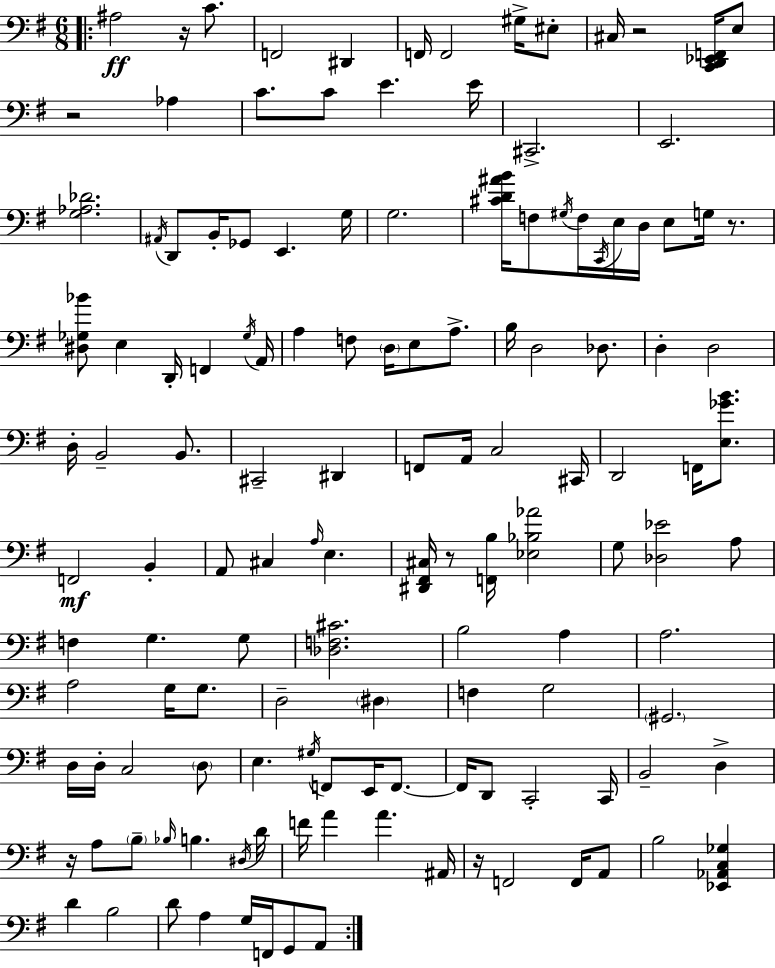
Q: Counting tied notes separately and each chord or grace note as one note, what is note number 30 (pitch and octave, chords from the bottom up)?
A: F3